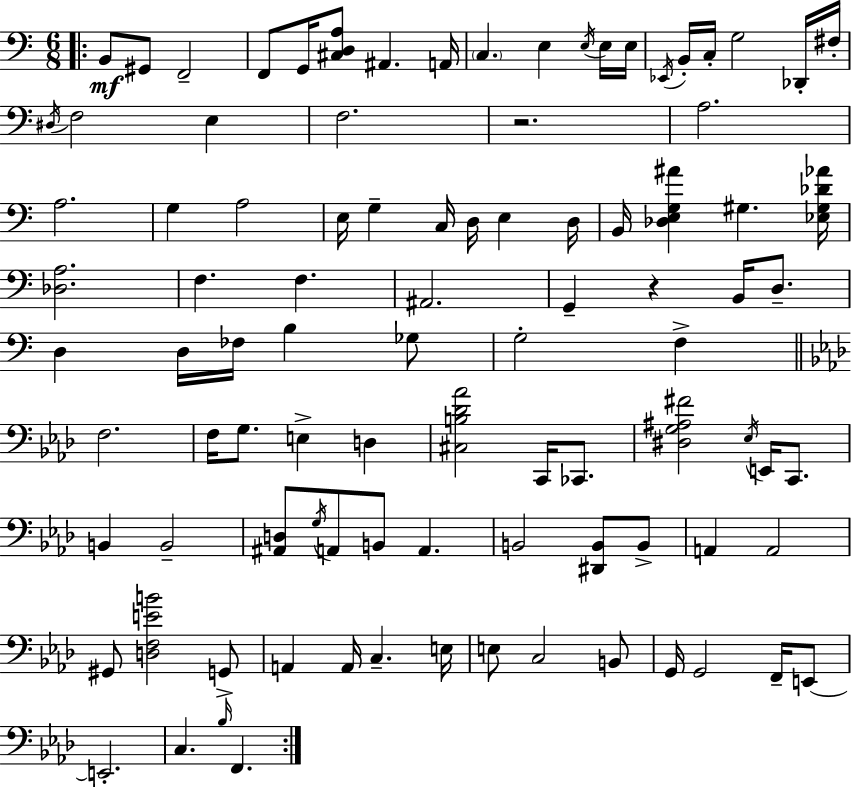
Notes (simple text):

B2/e G#2/e F2/h F2/e G2/s [C#3,D3,A3]/e A#2/q. A2/s C3/q. E3/q {E3/s} E3/s E3/s {Eb2/s} B2/s C3/s G3/h Db2/s F#3/s {D#3/s} F3/h E3/q F3/h. R/h. A3/h. A3/h. G3/q A3/h E3/s G3/q C3/s D3/s E3/q D3/s B2/s [Db3,E3,G3,A#4]/q G#3/q. [Eb3,G#3,Db4,Ab4]/s [Db3,A3]/h. F3/q. F3/q. A#2/h. G2/q R/q B2/s D3/e. D3/q D3/s Fb3/s B3/q Gb3/e G3/h F3/q F3/h. F3/s G3/e. E3/q D3/q [C#3,B3,Db4,Ab4]/h C2/s Cb2/e. [D#3,G3,A#3,F#4]/h {Eb3/s} E2/s C2/e. B2/q B2/h [A#2,D3]/e {G3/s} A2/e B2/e A2/q. B2/h [D#2,B2]/e B2/e A2/q A2/h G#2/e [D3,F3,E4,B4]/h G2/e A2/q A2/s C3/q. E3/s E3/e C3/h B2/e G2/s G2/h F2/s E2/e E2/h. C3/q. {Bb3/s} F2/q.